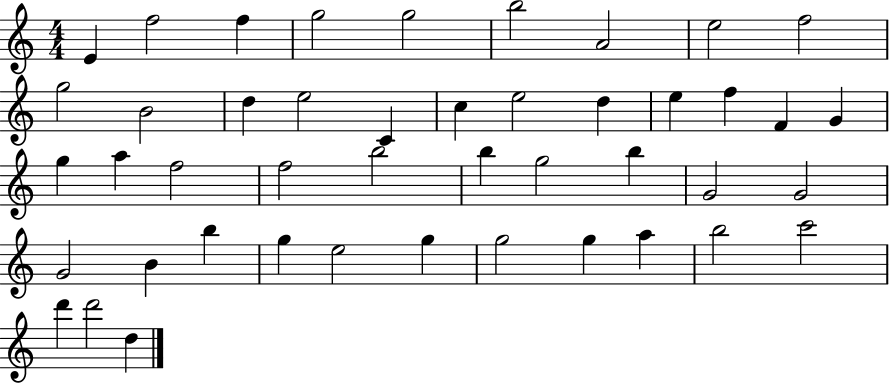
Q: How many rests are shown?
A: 0